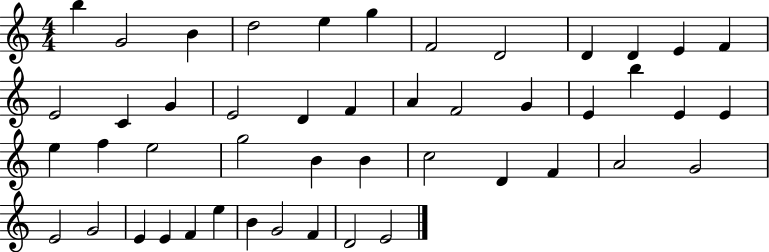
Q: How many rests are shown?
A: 0